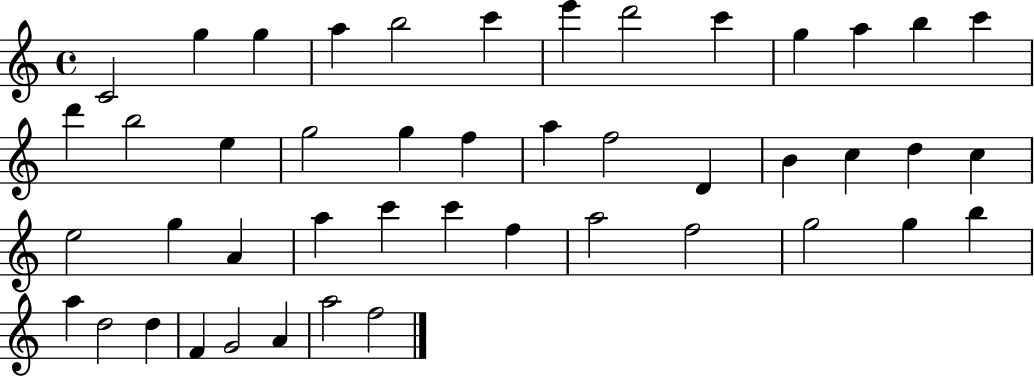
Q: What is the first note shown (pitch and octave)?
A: C4